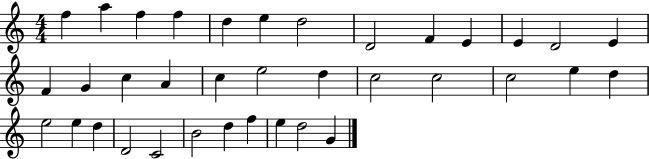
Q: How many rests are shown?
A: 0